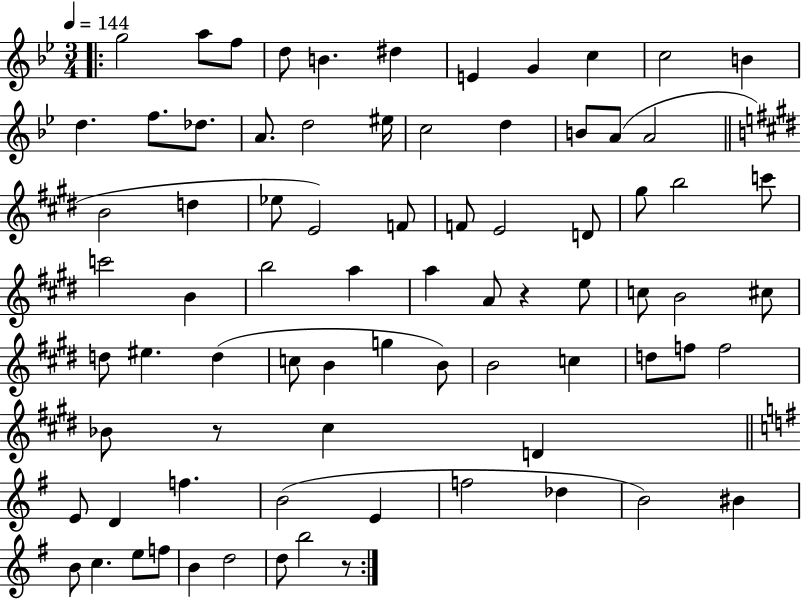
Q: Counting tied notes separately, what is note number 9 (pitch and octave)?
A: C5